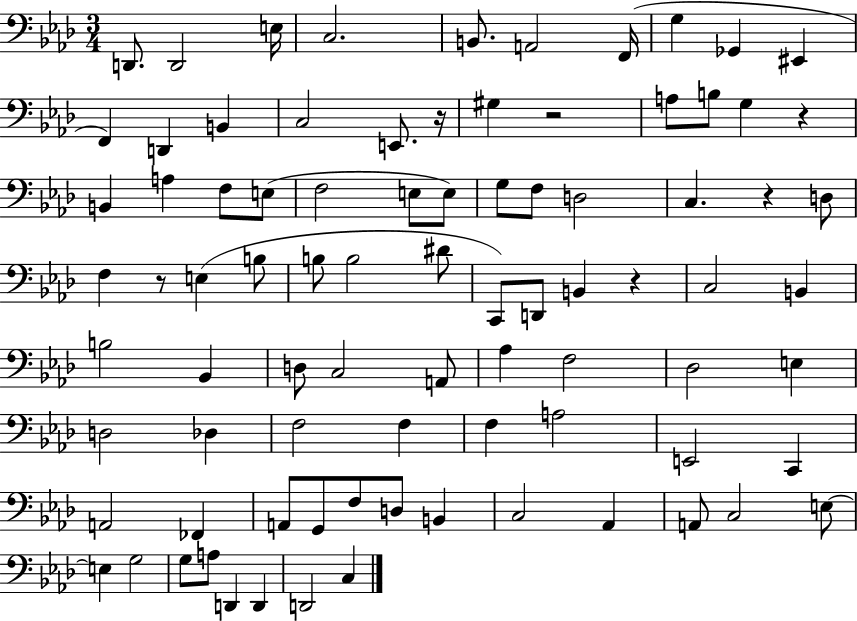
D2/e. D2/h E3/s C3/h. B2/e. A2/h F2/s G3/q Gb2/q E#2/q F2/q D2/q B2/q C3/h E2/e. R/s G#3/q R/h A3/e B3/e G3/q R/q B2/q A3/q F3/e E3/e F3/h E3/e E3/e G3/e F3/e D3/h C3/q. R/q D3/e F3/q R/e E3/q B3/e B3/e B3/h D#4/e C2/e D2/e B2/q R/q C3/h B2/q B3/h Bb2/q D3/e C3/h A2/e Ab3/q F3/h Db3/h E3/q D3/h Db3/q F3/h F3/q F3/q A3/h E2/h C2/q A2/h Fb2/q A2/e G2/e F3/e D3/e B2/q C3/h Ab2/q A2/e C3/h E3/e E3/q G3/h G3/e A3/e D2/q D2/q D2/h C3/q